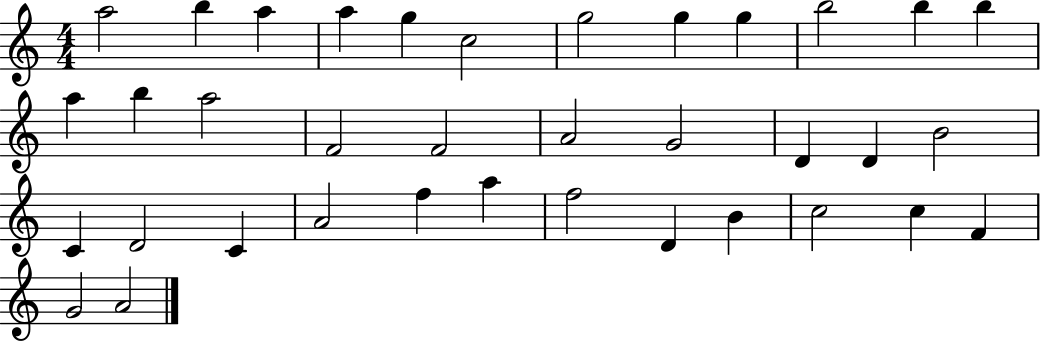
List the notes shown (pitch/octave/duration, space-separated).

A5/h B5/q A5/q A5/q G5/q C5/h G5/h G5/q G5/q B5/h B5/q B5/q A5/q B5/q A5/h F4/h F4/h A4/h G4/h D4/q D4/q B4/h C4/q D4/h C4/q A4/h F5/q A5/q F5/h D4/q B4/q C5/h C5/q F4/q G4/h A4/h